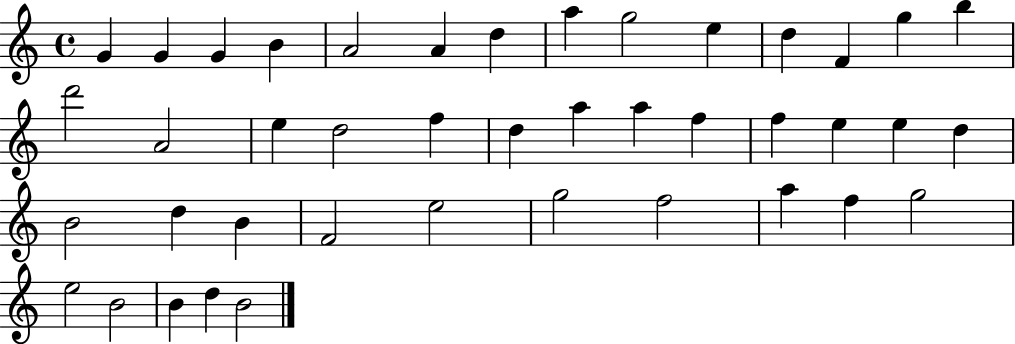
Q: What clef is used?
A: treble